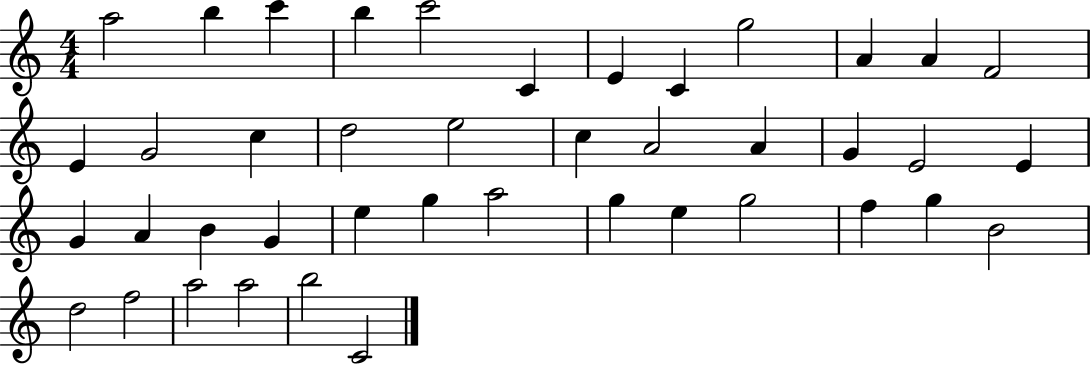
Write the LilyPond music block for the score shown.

{
  \clef treble
  \numericTimeSignature
  \time 4/4
  \key c \major
  a''2 b''4 c'''4 | b''4 c'''2 c'4 | e'4 c'4 g''2 | a'4 a'4 f'2 | \break e'4 g'2 c''4 | d''2 e''2 | c''4 a'2 a'4 | g'4 e'2 e'4 | \break g'4 a'4 b'4 g'4 | e''4 g''4 a''2 | g''4 e''4 g''2 | f''4 g''4 b'2 | \break d''2 f''2 | a''2 a''2 | b''2 c'2 | \bar "|."
}